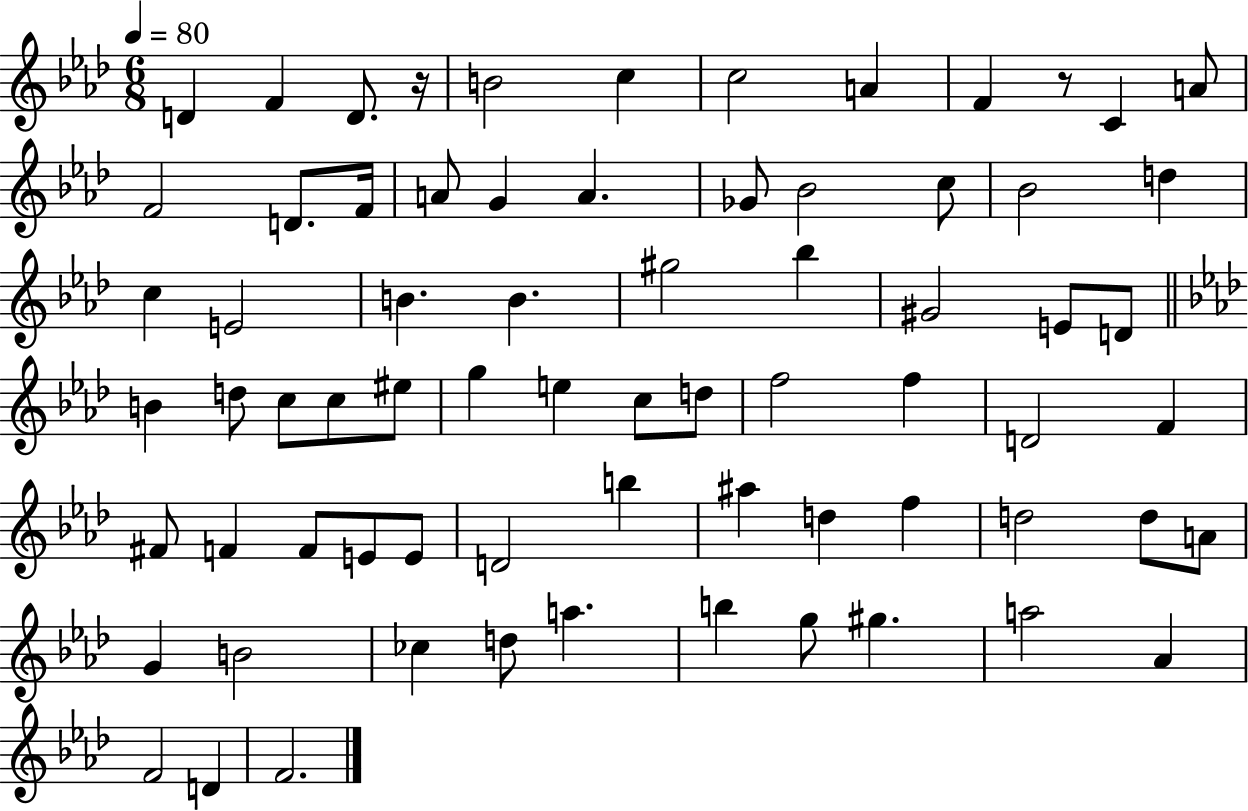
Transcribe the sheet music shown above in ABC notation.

X:1
T:
M:6/8
L:1/8
Q:1/4=80
K:Ab
=D2 F2 =D3/2 z/2 | =B4 c2 | c4 =A2 | F2 z C2 =A |
F4 =D3/2 F/2 | =A G2 =A3 | _G B4 c | B4 =d2 |
c2 =E4 | =B3 =B3 | ^g4 b2 | ^G4 =E =D ||
K:Ab
=B2 =d c c ^e | g2 =e2 c =d | f4 f2 | =D4 F2 |
^F =F2 =F =E =E | =D4 =b2 | ^a2 =d2 f2 | =d4 =d =A |
G2 =B4 | _c2 =d =a3 | =b2 g ^g3 | =a4 _A2 |
F4 =D2 | F6 |]